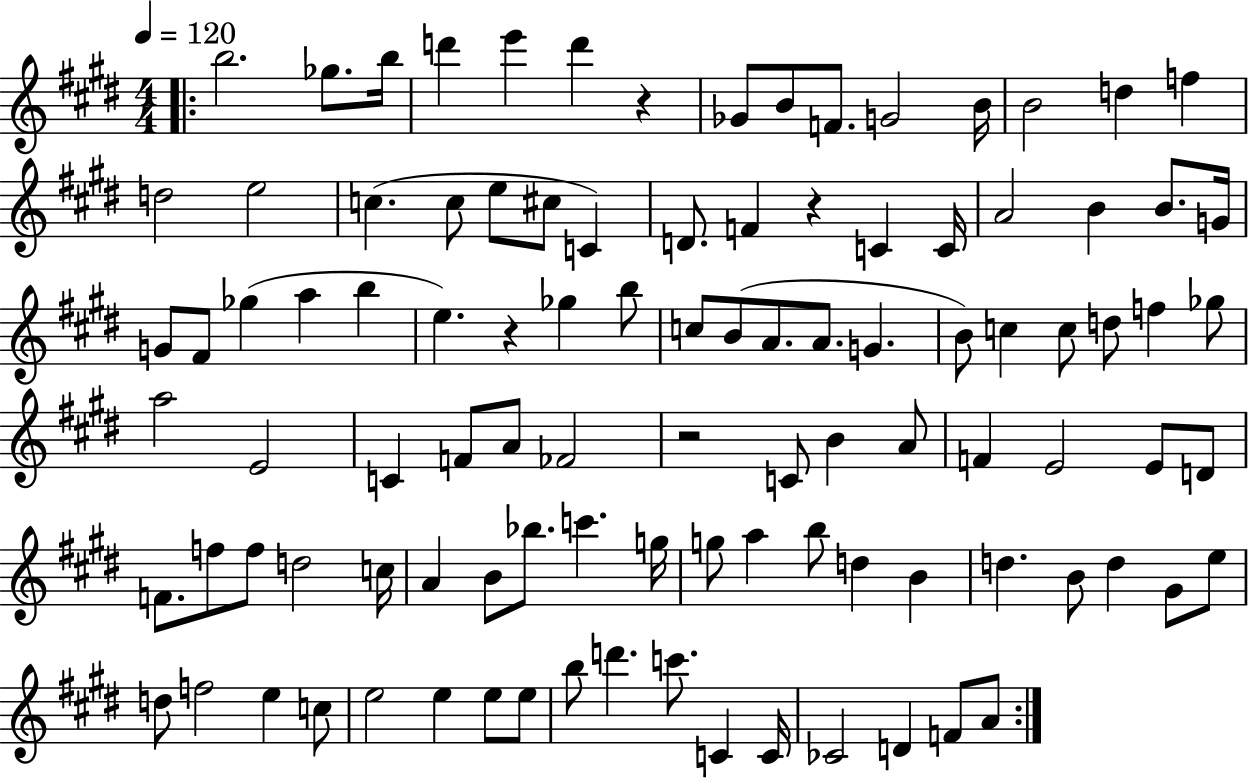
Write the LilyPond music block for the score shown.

{
  \clef treble
  \numericTimeSignature
  \time 4/4
  \key e \major
  \tempo 4 = 120
  \repeat volta 2 { \bar ".|:" b''2. ges''8. b''16 | d'''4 e'''4 d'''4 r4 | ges'8 b'8 f'8. g'2 b'16 | b'2 d''4 f''4 | \break d''2 e''2 | c''4.( c''8 e''8 cis''8 c'4) | d'8. f'4 r4 c'4 c'16 | a'2 b'4 b'8. g'16 | \break g'8 fis'8 ges''4( a''4 b''4 | e''4.) r4 ges''4 b''8 | c''8 b'8( a'8. a'8. g'4. | b'8) c''4 c''8 d''8 f''4 ges''8 | \break a''2 e'2 | c'4 f'8 a'8 fes'2 | r2 c'8 b'4 a'8 | f'4 e'2 e'8 d'8 | \break f'8. f''8 f''8 d''2 c''16 | a'4 b'8 bes''8. c'''4. g''16 | g''8 a''4 b''8 d''4 b'4 | d''4. b'8 d''4 gis'8 e''8 | \break d''8 f''2 e''4 c''8 | e''2 e''4 e''8 e''8 | b''8 d'''4. c'''8. c'4 c'16 | ces'2 d'4 f'8 a'8 | \break }
}